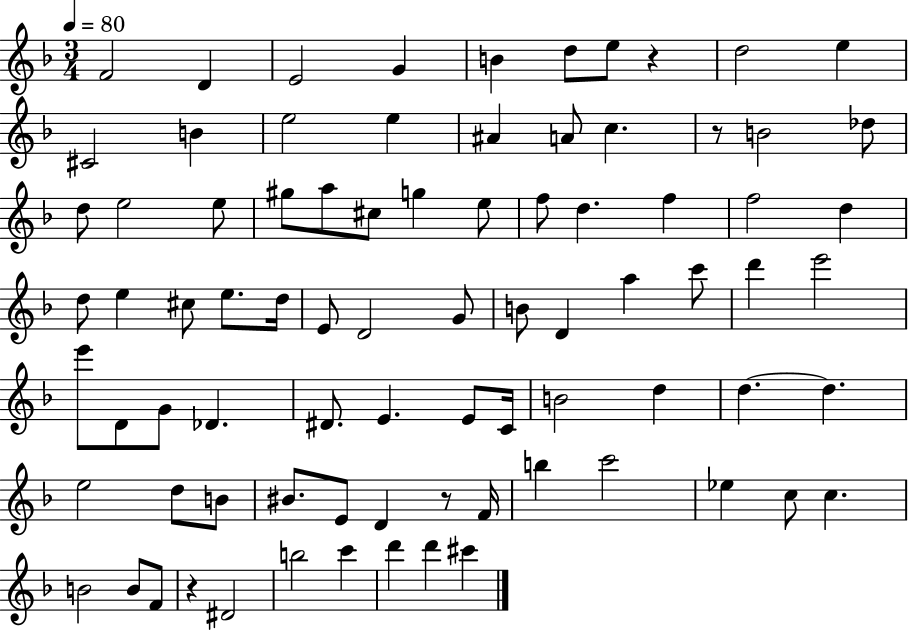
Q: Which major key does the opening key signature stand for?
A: F major